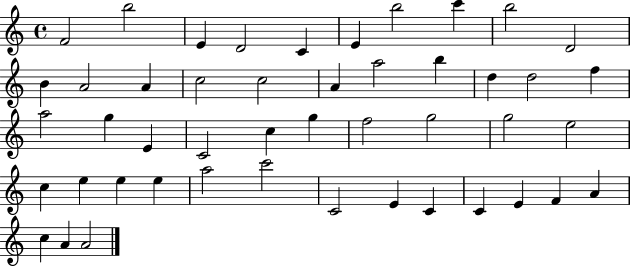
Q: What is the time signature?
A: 4/4